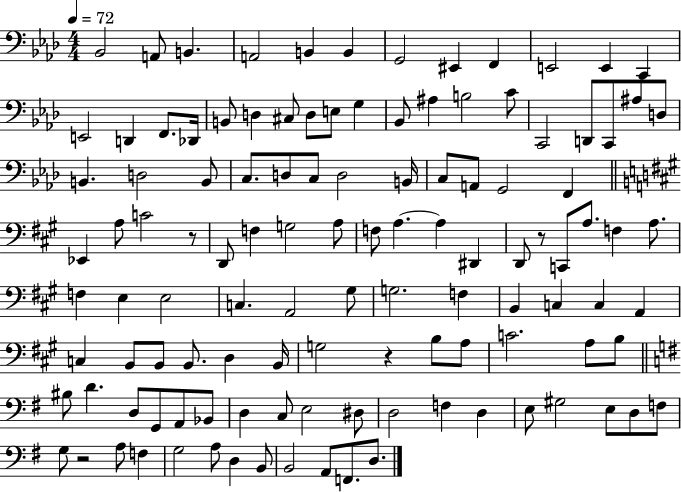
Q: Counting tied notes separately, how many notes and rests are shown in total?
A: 116